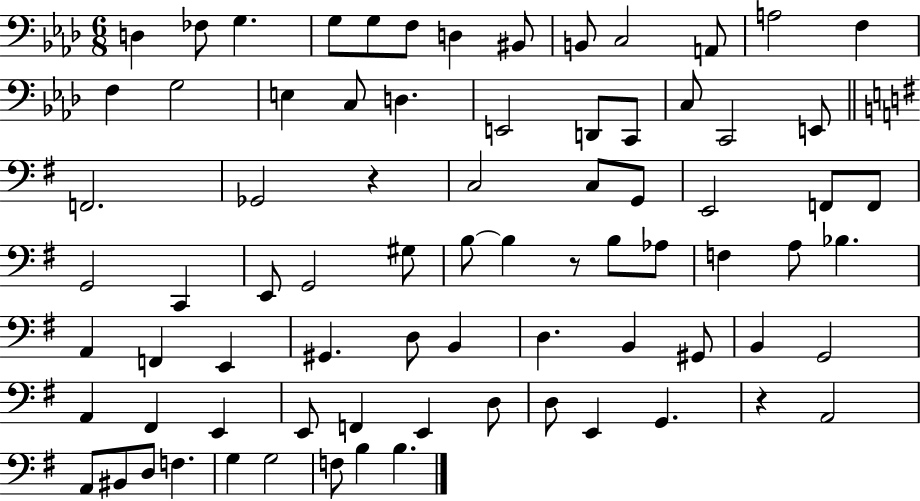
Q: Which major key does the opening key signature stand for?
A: Ab major